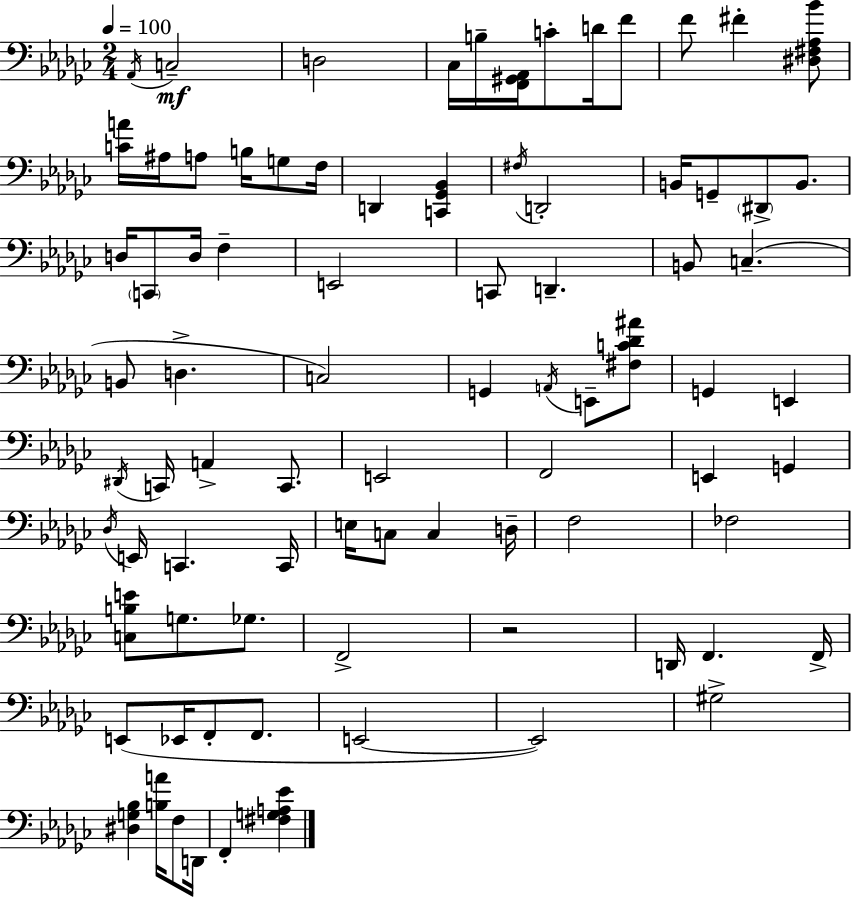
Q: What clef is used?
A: bass